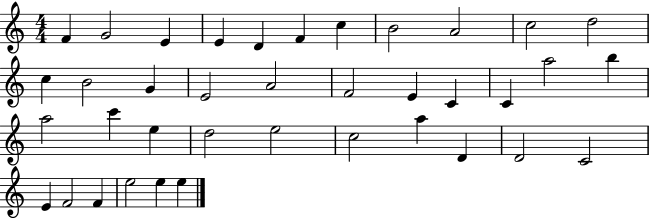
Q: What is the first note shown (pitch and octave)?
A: F4